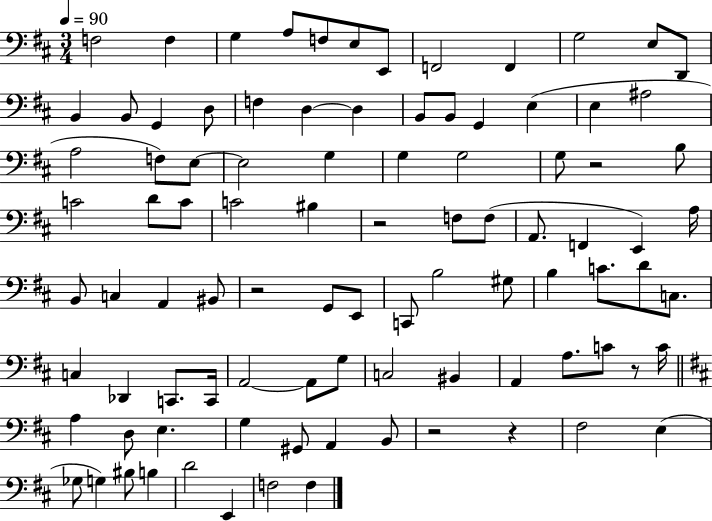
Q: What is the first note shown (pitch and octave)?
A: F3